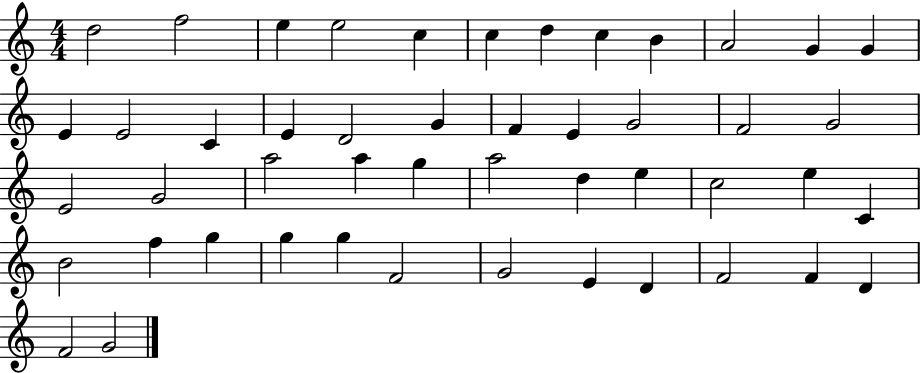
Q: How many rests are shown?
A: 0